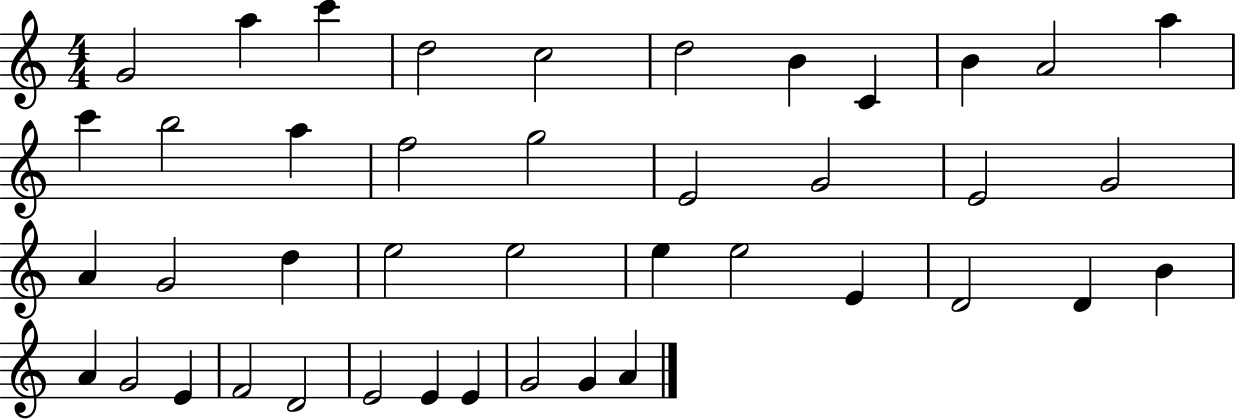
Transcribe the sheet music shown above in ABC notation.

X:1
T:
M:4/4
L:1/8
K:C
G4 a2 c'2 | d4 c4 | d4 B2 C2 | B2 A4 a2 |
c'2 b4 a2 | f4 g4 | E4 G4 | E4 G4 |
A2 G4 d2 | e4 e4 | e2 e4 E2 | D4 D2 B2 |
A2 G4 E2 | F4 D4 | E4 E2 E2 | G4 G2 A2 |]